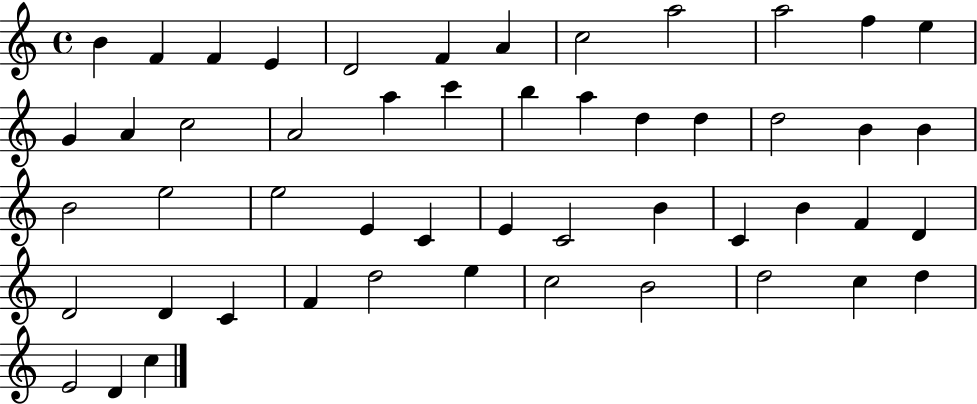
B4/q F4/q F4/q E4/q D4/h F4/q A4/q C5/h A5/h A5/h F5/q E5/q G4/q A4/q C5/h A4/h A5/q C6/q B5/q A5/q D5/q D5/q D5/h B4/q B4/q B4/h E5/h E5/h E4/q C4/q E4/q C4/h B4/q C4/q B4/q F4/q D4/q D4/h D4/q C4/q F4/q D5/h E5/q C5/h B4/h D5/h C5/q D5/q E4/h D4/q C5/q